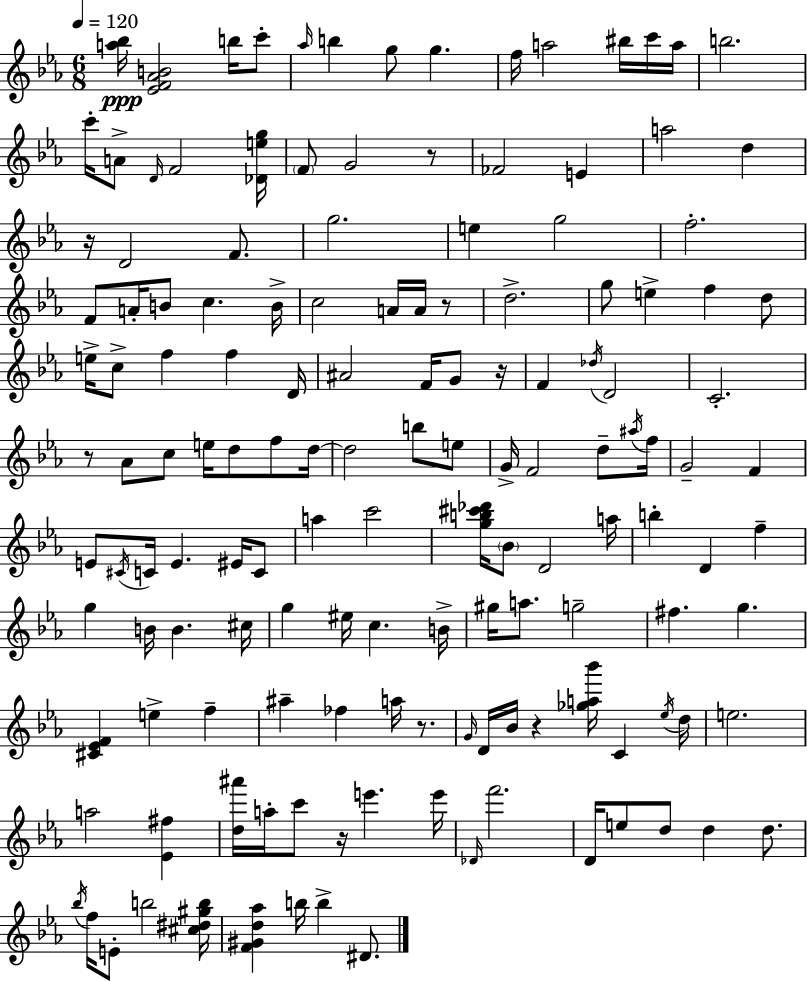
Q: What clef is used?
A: treble